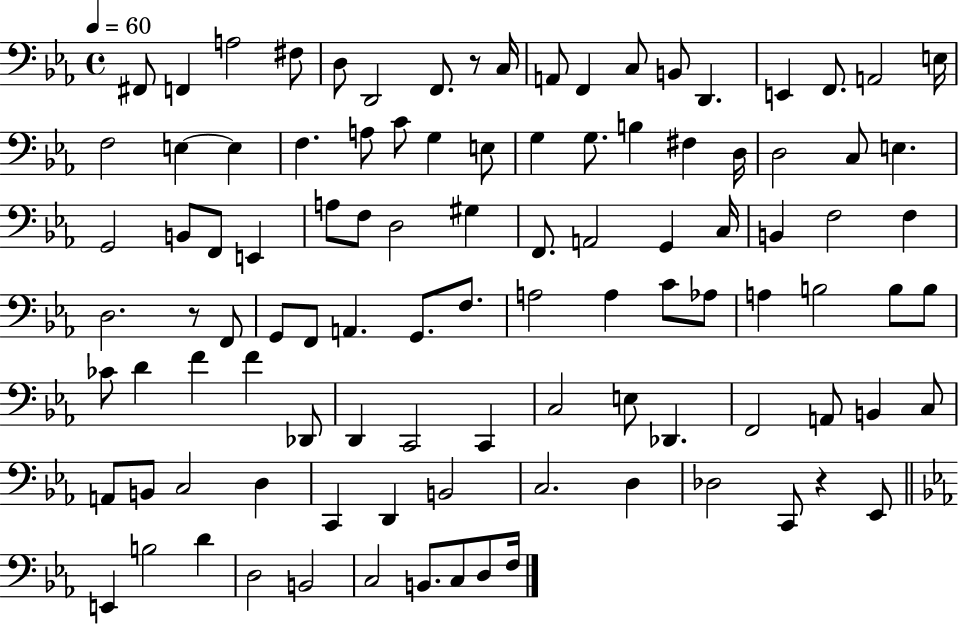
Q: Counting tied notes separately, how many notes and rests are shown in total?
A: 103